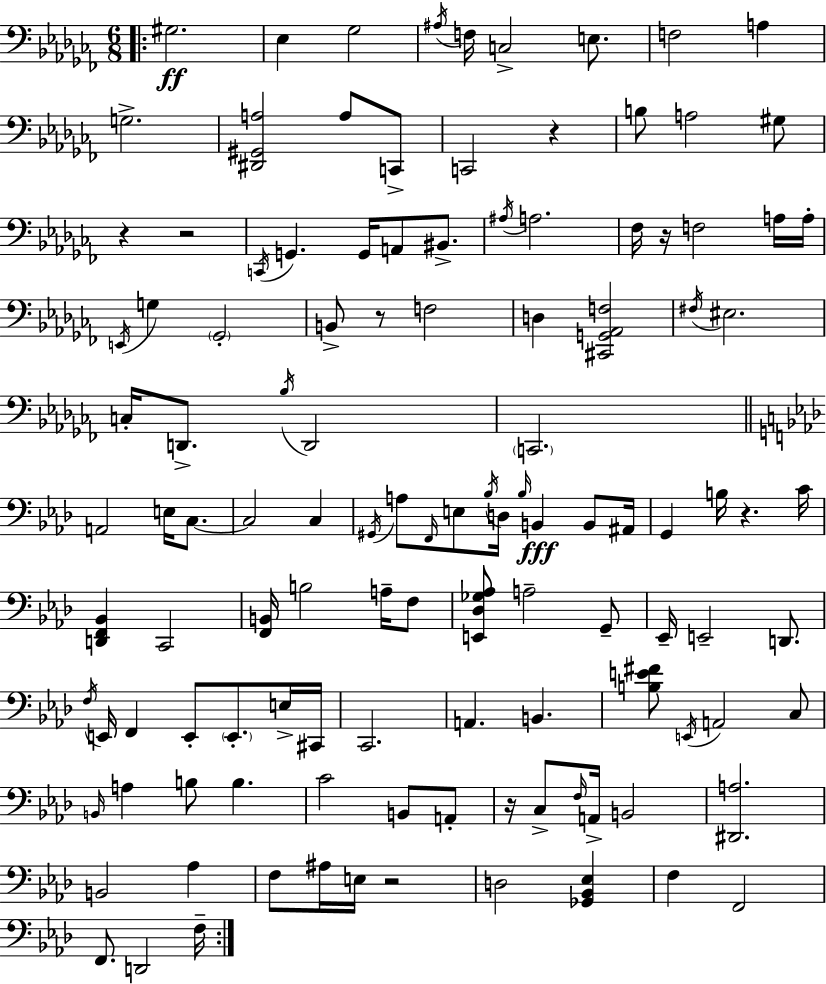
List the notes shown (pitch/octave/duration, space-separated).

G#3/h. Eb3/q Gb3/h {A#3/s} F3/s C3/h E3/e. F3/h A3/q G3/h. [D#2,G#2,A3]/h A3/e C2/e C2/h R/q B3/e A3/h G#3/e R/q R/h {C2/s} G2/q. G2/s A2/e B#2/e. {A#3/s} A3/h. Fb3/s R/s F3/h A3/s A3/s {E2/s} G3/q Gb2/h B2/e R/e F3/h D3/q [C#2,G2,Ab2,F3]/h {F#3/s} E#3/h. C3/s D2/e. {Bb3/s} D2/h C2/h. A2/h E3/s C3/e. C3/h C3/q {G#2/s} A3/e {F2/s} E3/e {Bb3/s} D3/s {Bb3/s} B2/q B2/e A#2/s G2/q B3/s R/q. C4/s [D2,F2,Bb2]/q C2/h [F2,B2]/s B3/h A3/s F3/e [E2,Db3,Gb3,Ab3]/e A3/h G2/e Eb2/s E2/h D2/e. {F3/s} E2/s F2/q E2/e E2/e. E3/s C#2/s C2/h. A2/q. B2/q. [B3,E4,F#4]/e {E2/s} A2/h C3/e {B2/s} A3/q B3/e B3/q. C4/h B2/e A2/e R/s C3/e {F3/s} A2/s B2/h [D#2,A3]/h. B2/h Ab3/q F3/e A#3/s E3/s R/h D3/h [Gb2,Bb2,Eb3]/q F3/q F2/h F2/e. D2/h F3/s